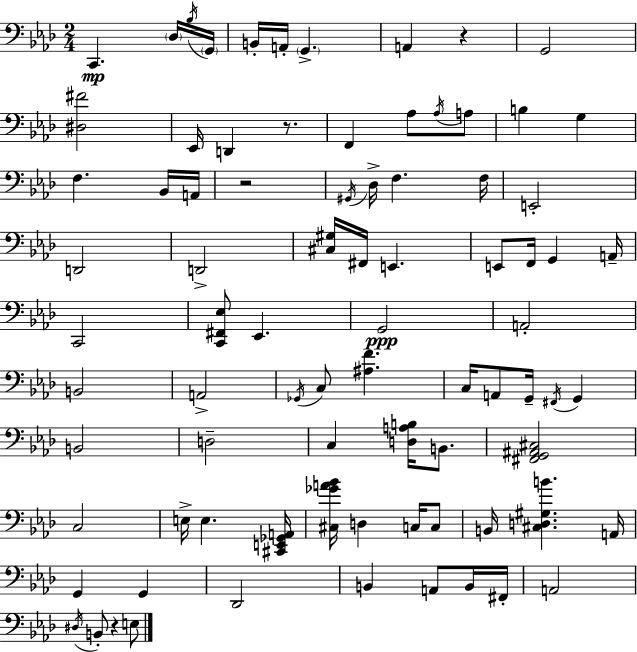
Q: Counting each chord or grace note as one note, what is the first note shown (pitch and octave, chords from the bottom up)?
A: C2